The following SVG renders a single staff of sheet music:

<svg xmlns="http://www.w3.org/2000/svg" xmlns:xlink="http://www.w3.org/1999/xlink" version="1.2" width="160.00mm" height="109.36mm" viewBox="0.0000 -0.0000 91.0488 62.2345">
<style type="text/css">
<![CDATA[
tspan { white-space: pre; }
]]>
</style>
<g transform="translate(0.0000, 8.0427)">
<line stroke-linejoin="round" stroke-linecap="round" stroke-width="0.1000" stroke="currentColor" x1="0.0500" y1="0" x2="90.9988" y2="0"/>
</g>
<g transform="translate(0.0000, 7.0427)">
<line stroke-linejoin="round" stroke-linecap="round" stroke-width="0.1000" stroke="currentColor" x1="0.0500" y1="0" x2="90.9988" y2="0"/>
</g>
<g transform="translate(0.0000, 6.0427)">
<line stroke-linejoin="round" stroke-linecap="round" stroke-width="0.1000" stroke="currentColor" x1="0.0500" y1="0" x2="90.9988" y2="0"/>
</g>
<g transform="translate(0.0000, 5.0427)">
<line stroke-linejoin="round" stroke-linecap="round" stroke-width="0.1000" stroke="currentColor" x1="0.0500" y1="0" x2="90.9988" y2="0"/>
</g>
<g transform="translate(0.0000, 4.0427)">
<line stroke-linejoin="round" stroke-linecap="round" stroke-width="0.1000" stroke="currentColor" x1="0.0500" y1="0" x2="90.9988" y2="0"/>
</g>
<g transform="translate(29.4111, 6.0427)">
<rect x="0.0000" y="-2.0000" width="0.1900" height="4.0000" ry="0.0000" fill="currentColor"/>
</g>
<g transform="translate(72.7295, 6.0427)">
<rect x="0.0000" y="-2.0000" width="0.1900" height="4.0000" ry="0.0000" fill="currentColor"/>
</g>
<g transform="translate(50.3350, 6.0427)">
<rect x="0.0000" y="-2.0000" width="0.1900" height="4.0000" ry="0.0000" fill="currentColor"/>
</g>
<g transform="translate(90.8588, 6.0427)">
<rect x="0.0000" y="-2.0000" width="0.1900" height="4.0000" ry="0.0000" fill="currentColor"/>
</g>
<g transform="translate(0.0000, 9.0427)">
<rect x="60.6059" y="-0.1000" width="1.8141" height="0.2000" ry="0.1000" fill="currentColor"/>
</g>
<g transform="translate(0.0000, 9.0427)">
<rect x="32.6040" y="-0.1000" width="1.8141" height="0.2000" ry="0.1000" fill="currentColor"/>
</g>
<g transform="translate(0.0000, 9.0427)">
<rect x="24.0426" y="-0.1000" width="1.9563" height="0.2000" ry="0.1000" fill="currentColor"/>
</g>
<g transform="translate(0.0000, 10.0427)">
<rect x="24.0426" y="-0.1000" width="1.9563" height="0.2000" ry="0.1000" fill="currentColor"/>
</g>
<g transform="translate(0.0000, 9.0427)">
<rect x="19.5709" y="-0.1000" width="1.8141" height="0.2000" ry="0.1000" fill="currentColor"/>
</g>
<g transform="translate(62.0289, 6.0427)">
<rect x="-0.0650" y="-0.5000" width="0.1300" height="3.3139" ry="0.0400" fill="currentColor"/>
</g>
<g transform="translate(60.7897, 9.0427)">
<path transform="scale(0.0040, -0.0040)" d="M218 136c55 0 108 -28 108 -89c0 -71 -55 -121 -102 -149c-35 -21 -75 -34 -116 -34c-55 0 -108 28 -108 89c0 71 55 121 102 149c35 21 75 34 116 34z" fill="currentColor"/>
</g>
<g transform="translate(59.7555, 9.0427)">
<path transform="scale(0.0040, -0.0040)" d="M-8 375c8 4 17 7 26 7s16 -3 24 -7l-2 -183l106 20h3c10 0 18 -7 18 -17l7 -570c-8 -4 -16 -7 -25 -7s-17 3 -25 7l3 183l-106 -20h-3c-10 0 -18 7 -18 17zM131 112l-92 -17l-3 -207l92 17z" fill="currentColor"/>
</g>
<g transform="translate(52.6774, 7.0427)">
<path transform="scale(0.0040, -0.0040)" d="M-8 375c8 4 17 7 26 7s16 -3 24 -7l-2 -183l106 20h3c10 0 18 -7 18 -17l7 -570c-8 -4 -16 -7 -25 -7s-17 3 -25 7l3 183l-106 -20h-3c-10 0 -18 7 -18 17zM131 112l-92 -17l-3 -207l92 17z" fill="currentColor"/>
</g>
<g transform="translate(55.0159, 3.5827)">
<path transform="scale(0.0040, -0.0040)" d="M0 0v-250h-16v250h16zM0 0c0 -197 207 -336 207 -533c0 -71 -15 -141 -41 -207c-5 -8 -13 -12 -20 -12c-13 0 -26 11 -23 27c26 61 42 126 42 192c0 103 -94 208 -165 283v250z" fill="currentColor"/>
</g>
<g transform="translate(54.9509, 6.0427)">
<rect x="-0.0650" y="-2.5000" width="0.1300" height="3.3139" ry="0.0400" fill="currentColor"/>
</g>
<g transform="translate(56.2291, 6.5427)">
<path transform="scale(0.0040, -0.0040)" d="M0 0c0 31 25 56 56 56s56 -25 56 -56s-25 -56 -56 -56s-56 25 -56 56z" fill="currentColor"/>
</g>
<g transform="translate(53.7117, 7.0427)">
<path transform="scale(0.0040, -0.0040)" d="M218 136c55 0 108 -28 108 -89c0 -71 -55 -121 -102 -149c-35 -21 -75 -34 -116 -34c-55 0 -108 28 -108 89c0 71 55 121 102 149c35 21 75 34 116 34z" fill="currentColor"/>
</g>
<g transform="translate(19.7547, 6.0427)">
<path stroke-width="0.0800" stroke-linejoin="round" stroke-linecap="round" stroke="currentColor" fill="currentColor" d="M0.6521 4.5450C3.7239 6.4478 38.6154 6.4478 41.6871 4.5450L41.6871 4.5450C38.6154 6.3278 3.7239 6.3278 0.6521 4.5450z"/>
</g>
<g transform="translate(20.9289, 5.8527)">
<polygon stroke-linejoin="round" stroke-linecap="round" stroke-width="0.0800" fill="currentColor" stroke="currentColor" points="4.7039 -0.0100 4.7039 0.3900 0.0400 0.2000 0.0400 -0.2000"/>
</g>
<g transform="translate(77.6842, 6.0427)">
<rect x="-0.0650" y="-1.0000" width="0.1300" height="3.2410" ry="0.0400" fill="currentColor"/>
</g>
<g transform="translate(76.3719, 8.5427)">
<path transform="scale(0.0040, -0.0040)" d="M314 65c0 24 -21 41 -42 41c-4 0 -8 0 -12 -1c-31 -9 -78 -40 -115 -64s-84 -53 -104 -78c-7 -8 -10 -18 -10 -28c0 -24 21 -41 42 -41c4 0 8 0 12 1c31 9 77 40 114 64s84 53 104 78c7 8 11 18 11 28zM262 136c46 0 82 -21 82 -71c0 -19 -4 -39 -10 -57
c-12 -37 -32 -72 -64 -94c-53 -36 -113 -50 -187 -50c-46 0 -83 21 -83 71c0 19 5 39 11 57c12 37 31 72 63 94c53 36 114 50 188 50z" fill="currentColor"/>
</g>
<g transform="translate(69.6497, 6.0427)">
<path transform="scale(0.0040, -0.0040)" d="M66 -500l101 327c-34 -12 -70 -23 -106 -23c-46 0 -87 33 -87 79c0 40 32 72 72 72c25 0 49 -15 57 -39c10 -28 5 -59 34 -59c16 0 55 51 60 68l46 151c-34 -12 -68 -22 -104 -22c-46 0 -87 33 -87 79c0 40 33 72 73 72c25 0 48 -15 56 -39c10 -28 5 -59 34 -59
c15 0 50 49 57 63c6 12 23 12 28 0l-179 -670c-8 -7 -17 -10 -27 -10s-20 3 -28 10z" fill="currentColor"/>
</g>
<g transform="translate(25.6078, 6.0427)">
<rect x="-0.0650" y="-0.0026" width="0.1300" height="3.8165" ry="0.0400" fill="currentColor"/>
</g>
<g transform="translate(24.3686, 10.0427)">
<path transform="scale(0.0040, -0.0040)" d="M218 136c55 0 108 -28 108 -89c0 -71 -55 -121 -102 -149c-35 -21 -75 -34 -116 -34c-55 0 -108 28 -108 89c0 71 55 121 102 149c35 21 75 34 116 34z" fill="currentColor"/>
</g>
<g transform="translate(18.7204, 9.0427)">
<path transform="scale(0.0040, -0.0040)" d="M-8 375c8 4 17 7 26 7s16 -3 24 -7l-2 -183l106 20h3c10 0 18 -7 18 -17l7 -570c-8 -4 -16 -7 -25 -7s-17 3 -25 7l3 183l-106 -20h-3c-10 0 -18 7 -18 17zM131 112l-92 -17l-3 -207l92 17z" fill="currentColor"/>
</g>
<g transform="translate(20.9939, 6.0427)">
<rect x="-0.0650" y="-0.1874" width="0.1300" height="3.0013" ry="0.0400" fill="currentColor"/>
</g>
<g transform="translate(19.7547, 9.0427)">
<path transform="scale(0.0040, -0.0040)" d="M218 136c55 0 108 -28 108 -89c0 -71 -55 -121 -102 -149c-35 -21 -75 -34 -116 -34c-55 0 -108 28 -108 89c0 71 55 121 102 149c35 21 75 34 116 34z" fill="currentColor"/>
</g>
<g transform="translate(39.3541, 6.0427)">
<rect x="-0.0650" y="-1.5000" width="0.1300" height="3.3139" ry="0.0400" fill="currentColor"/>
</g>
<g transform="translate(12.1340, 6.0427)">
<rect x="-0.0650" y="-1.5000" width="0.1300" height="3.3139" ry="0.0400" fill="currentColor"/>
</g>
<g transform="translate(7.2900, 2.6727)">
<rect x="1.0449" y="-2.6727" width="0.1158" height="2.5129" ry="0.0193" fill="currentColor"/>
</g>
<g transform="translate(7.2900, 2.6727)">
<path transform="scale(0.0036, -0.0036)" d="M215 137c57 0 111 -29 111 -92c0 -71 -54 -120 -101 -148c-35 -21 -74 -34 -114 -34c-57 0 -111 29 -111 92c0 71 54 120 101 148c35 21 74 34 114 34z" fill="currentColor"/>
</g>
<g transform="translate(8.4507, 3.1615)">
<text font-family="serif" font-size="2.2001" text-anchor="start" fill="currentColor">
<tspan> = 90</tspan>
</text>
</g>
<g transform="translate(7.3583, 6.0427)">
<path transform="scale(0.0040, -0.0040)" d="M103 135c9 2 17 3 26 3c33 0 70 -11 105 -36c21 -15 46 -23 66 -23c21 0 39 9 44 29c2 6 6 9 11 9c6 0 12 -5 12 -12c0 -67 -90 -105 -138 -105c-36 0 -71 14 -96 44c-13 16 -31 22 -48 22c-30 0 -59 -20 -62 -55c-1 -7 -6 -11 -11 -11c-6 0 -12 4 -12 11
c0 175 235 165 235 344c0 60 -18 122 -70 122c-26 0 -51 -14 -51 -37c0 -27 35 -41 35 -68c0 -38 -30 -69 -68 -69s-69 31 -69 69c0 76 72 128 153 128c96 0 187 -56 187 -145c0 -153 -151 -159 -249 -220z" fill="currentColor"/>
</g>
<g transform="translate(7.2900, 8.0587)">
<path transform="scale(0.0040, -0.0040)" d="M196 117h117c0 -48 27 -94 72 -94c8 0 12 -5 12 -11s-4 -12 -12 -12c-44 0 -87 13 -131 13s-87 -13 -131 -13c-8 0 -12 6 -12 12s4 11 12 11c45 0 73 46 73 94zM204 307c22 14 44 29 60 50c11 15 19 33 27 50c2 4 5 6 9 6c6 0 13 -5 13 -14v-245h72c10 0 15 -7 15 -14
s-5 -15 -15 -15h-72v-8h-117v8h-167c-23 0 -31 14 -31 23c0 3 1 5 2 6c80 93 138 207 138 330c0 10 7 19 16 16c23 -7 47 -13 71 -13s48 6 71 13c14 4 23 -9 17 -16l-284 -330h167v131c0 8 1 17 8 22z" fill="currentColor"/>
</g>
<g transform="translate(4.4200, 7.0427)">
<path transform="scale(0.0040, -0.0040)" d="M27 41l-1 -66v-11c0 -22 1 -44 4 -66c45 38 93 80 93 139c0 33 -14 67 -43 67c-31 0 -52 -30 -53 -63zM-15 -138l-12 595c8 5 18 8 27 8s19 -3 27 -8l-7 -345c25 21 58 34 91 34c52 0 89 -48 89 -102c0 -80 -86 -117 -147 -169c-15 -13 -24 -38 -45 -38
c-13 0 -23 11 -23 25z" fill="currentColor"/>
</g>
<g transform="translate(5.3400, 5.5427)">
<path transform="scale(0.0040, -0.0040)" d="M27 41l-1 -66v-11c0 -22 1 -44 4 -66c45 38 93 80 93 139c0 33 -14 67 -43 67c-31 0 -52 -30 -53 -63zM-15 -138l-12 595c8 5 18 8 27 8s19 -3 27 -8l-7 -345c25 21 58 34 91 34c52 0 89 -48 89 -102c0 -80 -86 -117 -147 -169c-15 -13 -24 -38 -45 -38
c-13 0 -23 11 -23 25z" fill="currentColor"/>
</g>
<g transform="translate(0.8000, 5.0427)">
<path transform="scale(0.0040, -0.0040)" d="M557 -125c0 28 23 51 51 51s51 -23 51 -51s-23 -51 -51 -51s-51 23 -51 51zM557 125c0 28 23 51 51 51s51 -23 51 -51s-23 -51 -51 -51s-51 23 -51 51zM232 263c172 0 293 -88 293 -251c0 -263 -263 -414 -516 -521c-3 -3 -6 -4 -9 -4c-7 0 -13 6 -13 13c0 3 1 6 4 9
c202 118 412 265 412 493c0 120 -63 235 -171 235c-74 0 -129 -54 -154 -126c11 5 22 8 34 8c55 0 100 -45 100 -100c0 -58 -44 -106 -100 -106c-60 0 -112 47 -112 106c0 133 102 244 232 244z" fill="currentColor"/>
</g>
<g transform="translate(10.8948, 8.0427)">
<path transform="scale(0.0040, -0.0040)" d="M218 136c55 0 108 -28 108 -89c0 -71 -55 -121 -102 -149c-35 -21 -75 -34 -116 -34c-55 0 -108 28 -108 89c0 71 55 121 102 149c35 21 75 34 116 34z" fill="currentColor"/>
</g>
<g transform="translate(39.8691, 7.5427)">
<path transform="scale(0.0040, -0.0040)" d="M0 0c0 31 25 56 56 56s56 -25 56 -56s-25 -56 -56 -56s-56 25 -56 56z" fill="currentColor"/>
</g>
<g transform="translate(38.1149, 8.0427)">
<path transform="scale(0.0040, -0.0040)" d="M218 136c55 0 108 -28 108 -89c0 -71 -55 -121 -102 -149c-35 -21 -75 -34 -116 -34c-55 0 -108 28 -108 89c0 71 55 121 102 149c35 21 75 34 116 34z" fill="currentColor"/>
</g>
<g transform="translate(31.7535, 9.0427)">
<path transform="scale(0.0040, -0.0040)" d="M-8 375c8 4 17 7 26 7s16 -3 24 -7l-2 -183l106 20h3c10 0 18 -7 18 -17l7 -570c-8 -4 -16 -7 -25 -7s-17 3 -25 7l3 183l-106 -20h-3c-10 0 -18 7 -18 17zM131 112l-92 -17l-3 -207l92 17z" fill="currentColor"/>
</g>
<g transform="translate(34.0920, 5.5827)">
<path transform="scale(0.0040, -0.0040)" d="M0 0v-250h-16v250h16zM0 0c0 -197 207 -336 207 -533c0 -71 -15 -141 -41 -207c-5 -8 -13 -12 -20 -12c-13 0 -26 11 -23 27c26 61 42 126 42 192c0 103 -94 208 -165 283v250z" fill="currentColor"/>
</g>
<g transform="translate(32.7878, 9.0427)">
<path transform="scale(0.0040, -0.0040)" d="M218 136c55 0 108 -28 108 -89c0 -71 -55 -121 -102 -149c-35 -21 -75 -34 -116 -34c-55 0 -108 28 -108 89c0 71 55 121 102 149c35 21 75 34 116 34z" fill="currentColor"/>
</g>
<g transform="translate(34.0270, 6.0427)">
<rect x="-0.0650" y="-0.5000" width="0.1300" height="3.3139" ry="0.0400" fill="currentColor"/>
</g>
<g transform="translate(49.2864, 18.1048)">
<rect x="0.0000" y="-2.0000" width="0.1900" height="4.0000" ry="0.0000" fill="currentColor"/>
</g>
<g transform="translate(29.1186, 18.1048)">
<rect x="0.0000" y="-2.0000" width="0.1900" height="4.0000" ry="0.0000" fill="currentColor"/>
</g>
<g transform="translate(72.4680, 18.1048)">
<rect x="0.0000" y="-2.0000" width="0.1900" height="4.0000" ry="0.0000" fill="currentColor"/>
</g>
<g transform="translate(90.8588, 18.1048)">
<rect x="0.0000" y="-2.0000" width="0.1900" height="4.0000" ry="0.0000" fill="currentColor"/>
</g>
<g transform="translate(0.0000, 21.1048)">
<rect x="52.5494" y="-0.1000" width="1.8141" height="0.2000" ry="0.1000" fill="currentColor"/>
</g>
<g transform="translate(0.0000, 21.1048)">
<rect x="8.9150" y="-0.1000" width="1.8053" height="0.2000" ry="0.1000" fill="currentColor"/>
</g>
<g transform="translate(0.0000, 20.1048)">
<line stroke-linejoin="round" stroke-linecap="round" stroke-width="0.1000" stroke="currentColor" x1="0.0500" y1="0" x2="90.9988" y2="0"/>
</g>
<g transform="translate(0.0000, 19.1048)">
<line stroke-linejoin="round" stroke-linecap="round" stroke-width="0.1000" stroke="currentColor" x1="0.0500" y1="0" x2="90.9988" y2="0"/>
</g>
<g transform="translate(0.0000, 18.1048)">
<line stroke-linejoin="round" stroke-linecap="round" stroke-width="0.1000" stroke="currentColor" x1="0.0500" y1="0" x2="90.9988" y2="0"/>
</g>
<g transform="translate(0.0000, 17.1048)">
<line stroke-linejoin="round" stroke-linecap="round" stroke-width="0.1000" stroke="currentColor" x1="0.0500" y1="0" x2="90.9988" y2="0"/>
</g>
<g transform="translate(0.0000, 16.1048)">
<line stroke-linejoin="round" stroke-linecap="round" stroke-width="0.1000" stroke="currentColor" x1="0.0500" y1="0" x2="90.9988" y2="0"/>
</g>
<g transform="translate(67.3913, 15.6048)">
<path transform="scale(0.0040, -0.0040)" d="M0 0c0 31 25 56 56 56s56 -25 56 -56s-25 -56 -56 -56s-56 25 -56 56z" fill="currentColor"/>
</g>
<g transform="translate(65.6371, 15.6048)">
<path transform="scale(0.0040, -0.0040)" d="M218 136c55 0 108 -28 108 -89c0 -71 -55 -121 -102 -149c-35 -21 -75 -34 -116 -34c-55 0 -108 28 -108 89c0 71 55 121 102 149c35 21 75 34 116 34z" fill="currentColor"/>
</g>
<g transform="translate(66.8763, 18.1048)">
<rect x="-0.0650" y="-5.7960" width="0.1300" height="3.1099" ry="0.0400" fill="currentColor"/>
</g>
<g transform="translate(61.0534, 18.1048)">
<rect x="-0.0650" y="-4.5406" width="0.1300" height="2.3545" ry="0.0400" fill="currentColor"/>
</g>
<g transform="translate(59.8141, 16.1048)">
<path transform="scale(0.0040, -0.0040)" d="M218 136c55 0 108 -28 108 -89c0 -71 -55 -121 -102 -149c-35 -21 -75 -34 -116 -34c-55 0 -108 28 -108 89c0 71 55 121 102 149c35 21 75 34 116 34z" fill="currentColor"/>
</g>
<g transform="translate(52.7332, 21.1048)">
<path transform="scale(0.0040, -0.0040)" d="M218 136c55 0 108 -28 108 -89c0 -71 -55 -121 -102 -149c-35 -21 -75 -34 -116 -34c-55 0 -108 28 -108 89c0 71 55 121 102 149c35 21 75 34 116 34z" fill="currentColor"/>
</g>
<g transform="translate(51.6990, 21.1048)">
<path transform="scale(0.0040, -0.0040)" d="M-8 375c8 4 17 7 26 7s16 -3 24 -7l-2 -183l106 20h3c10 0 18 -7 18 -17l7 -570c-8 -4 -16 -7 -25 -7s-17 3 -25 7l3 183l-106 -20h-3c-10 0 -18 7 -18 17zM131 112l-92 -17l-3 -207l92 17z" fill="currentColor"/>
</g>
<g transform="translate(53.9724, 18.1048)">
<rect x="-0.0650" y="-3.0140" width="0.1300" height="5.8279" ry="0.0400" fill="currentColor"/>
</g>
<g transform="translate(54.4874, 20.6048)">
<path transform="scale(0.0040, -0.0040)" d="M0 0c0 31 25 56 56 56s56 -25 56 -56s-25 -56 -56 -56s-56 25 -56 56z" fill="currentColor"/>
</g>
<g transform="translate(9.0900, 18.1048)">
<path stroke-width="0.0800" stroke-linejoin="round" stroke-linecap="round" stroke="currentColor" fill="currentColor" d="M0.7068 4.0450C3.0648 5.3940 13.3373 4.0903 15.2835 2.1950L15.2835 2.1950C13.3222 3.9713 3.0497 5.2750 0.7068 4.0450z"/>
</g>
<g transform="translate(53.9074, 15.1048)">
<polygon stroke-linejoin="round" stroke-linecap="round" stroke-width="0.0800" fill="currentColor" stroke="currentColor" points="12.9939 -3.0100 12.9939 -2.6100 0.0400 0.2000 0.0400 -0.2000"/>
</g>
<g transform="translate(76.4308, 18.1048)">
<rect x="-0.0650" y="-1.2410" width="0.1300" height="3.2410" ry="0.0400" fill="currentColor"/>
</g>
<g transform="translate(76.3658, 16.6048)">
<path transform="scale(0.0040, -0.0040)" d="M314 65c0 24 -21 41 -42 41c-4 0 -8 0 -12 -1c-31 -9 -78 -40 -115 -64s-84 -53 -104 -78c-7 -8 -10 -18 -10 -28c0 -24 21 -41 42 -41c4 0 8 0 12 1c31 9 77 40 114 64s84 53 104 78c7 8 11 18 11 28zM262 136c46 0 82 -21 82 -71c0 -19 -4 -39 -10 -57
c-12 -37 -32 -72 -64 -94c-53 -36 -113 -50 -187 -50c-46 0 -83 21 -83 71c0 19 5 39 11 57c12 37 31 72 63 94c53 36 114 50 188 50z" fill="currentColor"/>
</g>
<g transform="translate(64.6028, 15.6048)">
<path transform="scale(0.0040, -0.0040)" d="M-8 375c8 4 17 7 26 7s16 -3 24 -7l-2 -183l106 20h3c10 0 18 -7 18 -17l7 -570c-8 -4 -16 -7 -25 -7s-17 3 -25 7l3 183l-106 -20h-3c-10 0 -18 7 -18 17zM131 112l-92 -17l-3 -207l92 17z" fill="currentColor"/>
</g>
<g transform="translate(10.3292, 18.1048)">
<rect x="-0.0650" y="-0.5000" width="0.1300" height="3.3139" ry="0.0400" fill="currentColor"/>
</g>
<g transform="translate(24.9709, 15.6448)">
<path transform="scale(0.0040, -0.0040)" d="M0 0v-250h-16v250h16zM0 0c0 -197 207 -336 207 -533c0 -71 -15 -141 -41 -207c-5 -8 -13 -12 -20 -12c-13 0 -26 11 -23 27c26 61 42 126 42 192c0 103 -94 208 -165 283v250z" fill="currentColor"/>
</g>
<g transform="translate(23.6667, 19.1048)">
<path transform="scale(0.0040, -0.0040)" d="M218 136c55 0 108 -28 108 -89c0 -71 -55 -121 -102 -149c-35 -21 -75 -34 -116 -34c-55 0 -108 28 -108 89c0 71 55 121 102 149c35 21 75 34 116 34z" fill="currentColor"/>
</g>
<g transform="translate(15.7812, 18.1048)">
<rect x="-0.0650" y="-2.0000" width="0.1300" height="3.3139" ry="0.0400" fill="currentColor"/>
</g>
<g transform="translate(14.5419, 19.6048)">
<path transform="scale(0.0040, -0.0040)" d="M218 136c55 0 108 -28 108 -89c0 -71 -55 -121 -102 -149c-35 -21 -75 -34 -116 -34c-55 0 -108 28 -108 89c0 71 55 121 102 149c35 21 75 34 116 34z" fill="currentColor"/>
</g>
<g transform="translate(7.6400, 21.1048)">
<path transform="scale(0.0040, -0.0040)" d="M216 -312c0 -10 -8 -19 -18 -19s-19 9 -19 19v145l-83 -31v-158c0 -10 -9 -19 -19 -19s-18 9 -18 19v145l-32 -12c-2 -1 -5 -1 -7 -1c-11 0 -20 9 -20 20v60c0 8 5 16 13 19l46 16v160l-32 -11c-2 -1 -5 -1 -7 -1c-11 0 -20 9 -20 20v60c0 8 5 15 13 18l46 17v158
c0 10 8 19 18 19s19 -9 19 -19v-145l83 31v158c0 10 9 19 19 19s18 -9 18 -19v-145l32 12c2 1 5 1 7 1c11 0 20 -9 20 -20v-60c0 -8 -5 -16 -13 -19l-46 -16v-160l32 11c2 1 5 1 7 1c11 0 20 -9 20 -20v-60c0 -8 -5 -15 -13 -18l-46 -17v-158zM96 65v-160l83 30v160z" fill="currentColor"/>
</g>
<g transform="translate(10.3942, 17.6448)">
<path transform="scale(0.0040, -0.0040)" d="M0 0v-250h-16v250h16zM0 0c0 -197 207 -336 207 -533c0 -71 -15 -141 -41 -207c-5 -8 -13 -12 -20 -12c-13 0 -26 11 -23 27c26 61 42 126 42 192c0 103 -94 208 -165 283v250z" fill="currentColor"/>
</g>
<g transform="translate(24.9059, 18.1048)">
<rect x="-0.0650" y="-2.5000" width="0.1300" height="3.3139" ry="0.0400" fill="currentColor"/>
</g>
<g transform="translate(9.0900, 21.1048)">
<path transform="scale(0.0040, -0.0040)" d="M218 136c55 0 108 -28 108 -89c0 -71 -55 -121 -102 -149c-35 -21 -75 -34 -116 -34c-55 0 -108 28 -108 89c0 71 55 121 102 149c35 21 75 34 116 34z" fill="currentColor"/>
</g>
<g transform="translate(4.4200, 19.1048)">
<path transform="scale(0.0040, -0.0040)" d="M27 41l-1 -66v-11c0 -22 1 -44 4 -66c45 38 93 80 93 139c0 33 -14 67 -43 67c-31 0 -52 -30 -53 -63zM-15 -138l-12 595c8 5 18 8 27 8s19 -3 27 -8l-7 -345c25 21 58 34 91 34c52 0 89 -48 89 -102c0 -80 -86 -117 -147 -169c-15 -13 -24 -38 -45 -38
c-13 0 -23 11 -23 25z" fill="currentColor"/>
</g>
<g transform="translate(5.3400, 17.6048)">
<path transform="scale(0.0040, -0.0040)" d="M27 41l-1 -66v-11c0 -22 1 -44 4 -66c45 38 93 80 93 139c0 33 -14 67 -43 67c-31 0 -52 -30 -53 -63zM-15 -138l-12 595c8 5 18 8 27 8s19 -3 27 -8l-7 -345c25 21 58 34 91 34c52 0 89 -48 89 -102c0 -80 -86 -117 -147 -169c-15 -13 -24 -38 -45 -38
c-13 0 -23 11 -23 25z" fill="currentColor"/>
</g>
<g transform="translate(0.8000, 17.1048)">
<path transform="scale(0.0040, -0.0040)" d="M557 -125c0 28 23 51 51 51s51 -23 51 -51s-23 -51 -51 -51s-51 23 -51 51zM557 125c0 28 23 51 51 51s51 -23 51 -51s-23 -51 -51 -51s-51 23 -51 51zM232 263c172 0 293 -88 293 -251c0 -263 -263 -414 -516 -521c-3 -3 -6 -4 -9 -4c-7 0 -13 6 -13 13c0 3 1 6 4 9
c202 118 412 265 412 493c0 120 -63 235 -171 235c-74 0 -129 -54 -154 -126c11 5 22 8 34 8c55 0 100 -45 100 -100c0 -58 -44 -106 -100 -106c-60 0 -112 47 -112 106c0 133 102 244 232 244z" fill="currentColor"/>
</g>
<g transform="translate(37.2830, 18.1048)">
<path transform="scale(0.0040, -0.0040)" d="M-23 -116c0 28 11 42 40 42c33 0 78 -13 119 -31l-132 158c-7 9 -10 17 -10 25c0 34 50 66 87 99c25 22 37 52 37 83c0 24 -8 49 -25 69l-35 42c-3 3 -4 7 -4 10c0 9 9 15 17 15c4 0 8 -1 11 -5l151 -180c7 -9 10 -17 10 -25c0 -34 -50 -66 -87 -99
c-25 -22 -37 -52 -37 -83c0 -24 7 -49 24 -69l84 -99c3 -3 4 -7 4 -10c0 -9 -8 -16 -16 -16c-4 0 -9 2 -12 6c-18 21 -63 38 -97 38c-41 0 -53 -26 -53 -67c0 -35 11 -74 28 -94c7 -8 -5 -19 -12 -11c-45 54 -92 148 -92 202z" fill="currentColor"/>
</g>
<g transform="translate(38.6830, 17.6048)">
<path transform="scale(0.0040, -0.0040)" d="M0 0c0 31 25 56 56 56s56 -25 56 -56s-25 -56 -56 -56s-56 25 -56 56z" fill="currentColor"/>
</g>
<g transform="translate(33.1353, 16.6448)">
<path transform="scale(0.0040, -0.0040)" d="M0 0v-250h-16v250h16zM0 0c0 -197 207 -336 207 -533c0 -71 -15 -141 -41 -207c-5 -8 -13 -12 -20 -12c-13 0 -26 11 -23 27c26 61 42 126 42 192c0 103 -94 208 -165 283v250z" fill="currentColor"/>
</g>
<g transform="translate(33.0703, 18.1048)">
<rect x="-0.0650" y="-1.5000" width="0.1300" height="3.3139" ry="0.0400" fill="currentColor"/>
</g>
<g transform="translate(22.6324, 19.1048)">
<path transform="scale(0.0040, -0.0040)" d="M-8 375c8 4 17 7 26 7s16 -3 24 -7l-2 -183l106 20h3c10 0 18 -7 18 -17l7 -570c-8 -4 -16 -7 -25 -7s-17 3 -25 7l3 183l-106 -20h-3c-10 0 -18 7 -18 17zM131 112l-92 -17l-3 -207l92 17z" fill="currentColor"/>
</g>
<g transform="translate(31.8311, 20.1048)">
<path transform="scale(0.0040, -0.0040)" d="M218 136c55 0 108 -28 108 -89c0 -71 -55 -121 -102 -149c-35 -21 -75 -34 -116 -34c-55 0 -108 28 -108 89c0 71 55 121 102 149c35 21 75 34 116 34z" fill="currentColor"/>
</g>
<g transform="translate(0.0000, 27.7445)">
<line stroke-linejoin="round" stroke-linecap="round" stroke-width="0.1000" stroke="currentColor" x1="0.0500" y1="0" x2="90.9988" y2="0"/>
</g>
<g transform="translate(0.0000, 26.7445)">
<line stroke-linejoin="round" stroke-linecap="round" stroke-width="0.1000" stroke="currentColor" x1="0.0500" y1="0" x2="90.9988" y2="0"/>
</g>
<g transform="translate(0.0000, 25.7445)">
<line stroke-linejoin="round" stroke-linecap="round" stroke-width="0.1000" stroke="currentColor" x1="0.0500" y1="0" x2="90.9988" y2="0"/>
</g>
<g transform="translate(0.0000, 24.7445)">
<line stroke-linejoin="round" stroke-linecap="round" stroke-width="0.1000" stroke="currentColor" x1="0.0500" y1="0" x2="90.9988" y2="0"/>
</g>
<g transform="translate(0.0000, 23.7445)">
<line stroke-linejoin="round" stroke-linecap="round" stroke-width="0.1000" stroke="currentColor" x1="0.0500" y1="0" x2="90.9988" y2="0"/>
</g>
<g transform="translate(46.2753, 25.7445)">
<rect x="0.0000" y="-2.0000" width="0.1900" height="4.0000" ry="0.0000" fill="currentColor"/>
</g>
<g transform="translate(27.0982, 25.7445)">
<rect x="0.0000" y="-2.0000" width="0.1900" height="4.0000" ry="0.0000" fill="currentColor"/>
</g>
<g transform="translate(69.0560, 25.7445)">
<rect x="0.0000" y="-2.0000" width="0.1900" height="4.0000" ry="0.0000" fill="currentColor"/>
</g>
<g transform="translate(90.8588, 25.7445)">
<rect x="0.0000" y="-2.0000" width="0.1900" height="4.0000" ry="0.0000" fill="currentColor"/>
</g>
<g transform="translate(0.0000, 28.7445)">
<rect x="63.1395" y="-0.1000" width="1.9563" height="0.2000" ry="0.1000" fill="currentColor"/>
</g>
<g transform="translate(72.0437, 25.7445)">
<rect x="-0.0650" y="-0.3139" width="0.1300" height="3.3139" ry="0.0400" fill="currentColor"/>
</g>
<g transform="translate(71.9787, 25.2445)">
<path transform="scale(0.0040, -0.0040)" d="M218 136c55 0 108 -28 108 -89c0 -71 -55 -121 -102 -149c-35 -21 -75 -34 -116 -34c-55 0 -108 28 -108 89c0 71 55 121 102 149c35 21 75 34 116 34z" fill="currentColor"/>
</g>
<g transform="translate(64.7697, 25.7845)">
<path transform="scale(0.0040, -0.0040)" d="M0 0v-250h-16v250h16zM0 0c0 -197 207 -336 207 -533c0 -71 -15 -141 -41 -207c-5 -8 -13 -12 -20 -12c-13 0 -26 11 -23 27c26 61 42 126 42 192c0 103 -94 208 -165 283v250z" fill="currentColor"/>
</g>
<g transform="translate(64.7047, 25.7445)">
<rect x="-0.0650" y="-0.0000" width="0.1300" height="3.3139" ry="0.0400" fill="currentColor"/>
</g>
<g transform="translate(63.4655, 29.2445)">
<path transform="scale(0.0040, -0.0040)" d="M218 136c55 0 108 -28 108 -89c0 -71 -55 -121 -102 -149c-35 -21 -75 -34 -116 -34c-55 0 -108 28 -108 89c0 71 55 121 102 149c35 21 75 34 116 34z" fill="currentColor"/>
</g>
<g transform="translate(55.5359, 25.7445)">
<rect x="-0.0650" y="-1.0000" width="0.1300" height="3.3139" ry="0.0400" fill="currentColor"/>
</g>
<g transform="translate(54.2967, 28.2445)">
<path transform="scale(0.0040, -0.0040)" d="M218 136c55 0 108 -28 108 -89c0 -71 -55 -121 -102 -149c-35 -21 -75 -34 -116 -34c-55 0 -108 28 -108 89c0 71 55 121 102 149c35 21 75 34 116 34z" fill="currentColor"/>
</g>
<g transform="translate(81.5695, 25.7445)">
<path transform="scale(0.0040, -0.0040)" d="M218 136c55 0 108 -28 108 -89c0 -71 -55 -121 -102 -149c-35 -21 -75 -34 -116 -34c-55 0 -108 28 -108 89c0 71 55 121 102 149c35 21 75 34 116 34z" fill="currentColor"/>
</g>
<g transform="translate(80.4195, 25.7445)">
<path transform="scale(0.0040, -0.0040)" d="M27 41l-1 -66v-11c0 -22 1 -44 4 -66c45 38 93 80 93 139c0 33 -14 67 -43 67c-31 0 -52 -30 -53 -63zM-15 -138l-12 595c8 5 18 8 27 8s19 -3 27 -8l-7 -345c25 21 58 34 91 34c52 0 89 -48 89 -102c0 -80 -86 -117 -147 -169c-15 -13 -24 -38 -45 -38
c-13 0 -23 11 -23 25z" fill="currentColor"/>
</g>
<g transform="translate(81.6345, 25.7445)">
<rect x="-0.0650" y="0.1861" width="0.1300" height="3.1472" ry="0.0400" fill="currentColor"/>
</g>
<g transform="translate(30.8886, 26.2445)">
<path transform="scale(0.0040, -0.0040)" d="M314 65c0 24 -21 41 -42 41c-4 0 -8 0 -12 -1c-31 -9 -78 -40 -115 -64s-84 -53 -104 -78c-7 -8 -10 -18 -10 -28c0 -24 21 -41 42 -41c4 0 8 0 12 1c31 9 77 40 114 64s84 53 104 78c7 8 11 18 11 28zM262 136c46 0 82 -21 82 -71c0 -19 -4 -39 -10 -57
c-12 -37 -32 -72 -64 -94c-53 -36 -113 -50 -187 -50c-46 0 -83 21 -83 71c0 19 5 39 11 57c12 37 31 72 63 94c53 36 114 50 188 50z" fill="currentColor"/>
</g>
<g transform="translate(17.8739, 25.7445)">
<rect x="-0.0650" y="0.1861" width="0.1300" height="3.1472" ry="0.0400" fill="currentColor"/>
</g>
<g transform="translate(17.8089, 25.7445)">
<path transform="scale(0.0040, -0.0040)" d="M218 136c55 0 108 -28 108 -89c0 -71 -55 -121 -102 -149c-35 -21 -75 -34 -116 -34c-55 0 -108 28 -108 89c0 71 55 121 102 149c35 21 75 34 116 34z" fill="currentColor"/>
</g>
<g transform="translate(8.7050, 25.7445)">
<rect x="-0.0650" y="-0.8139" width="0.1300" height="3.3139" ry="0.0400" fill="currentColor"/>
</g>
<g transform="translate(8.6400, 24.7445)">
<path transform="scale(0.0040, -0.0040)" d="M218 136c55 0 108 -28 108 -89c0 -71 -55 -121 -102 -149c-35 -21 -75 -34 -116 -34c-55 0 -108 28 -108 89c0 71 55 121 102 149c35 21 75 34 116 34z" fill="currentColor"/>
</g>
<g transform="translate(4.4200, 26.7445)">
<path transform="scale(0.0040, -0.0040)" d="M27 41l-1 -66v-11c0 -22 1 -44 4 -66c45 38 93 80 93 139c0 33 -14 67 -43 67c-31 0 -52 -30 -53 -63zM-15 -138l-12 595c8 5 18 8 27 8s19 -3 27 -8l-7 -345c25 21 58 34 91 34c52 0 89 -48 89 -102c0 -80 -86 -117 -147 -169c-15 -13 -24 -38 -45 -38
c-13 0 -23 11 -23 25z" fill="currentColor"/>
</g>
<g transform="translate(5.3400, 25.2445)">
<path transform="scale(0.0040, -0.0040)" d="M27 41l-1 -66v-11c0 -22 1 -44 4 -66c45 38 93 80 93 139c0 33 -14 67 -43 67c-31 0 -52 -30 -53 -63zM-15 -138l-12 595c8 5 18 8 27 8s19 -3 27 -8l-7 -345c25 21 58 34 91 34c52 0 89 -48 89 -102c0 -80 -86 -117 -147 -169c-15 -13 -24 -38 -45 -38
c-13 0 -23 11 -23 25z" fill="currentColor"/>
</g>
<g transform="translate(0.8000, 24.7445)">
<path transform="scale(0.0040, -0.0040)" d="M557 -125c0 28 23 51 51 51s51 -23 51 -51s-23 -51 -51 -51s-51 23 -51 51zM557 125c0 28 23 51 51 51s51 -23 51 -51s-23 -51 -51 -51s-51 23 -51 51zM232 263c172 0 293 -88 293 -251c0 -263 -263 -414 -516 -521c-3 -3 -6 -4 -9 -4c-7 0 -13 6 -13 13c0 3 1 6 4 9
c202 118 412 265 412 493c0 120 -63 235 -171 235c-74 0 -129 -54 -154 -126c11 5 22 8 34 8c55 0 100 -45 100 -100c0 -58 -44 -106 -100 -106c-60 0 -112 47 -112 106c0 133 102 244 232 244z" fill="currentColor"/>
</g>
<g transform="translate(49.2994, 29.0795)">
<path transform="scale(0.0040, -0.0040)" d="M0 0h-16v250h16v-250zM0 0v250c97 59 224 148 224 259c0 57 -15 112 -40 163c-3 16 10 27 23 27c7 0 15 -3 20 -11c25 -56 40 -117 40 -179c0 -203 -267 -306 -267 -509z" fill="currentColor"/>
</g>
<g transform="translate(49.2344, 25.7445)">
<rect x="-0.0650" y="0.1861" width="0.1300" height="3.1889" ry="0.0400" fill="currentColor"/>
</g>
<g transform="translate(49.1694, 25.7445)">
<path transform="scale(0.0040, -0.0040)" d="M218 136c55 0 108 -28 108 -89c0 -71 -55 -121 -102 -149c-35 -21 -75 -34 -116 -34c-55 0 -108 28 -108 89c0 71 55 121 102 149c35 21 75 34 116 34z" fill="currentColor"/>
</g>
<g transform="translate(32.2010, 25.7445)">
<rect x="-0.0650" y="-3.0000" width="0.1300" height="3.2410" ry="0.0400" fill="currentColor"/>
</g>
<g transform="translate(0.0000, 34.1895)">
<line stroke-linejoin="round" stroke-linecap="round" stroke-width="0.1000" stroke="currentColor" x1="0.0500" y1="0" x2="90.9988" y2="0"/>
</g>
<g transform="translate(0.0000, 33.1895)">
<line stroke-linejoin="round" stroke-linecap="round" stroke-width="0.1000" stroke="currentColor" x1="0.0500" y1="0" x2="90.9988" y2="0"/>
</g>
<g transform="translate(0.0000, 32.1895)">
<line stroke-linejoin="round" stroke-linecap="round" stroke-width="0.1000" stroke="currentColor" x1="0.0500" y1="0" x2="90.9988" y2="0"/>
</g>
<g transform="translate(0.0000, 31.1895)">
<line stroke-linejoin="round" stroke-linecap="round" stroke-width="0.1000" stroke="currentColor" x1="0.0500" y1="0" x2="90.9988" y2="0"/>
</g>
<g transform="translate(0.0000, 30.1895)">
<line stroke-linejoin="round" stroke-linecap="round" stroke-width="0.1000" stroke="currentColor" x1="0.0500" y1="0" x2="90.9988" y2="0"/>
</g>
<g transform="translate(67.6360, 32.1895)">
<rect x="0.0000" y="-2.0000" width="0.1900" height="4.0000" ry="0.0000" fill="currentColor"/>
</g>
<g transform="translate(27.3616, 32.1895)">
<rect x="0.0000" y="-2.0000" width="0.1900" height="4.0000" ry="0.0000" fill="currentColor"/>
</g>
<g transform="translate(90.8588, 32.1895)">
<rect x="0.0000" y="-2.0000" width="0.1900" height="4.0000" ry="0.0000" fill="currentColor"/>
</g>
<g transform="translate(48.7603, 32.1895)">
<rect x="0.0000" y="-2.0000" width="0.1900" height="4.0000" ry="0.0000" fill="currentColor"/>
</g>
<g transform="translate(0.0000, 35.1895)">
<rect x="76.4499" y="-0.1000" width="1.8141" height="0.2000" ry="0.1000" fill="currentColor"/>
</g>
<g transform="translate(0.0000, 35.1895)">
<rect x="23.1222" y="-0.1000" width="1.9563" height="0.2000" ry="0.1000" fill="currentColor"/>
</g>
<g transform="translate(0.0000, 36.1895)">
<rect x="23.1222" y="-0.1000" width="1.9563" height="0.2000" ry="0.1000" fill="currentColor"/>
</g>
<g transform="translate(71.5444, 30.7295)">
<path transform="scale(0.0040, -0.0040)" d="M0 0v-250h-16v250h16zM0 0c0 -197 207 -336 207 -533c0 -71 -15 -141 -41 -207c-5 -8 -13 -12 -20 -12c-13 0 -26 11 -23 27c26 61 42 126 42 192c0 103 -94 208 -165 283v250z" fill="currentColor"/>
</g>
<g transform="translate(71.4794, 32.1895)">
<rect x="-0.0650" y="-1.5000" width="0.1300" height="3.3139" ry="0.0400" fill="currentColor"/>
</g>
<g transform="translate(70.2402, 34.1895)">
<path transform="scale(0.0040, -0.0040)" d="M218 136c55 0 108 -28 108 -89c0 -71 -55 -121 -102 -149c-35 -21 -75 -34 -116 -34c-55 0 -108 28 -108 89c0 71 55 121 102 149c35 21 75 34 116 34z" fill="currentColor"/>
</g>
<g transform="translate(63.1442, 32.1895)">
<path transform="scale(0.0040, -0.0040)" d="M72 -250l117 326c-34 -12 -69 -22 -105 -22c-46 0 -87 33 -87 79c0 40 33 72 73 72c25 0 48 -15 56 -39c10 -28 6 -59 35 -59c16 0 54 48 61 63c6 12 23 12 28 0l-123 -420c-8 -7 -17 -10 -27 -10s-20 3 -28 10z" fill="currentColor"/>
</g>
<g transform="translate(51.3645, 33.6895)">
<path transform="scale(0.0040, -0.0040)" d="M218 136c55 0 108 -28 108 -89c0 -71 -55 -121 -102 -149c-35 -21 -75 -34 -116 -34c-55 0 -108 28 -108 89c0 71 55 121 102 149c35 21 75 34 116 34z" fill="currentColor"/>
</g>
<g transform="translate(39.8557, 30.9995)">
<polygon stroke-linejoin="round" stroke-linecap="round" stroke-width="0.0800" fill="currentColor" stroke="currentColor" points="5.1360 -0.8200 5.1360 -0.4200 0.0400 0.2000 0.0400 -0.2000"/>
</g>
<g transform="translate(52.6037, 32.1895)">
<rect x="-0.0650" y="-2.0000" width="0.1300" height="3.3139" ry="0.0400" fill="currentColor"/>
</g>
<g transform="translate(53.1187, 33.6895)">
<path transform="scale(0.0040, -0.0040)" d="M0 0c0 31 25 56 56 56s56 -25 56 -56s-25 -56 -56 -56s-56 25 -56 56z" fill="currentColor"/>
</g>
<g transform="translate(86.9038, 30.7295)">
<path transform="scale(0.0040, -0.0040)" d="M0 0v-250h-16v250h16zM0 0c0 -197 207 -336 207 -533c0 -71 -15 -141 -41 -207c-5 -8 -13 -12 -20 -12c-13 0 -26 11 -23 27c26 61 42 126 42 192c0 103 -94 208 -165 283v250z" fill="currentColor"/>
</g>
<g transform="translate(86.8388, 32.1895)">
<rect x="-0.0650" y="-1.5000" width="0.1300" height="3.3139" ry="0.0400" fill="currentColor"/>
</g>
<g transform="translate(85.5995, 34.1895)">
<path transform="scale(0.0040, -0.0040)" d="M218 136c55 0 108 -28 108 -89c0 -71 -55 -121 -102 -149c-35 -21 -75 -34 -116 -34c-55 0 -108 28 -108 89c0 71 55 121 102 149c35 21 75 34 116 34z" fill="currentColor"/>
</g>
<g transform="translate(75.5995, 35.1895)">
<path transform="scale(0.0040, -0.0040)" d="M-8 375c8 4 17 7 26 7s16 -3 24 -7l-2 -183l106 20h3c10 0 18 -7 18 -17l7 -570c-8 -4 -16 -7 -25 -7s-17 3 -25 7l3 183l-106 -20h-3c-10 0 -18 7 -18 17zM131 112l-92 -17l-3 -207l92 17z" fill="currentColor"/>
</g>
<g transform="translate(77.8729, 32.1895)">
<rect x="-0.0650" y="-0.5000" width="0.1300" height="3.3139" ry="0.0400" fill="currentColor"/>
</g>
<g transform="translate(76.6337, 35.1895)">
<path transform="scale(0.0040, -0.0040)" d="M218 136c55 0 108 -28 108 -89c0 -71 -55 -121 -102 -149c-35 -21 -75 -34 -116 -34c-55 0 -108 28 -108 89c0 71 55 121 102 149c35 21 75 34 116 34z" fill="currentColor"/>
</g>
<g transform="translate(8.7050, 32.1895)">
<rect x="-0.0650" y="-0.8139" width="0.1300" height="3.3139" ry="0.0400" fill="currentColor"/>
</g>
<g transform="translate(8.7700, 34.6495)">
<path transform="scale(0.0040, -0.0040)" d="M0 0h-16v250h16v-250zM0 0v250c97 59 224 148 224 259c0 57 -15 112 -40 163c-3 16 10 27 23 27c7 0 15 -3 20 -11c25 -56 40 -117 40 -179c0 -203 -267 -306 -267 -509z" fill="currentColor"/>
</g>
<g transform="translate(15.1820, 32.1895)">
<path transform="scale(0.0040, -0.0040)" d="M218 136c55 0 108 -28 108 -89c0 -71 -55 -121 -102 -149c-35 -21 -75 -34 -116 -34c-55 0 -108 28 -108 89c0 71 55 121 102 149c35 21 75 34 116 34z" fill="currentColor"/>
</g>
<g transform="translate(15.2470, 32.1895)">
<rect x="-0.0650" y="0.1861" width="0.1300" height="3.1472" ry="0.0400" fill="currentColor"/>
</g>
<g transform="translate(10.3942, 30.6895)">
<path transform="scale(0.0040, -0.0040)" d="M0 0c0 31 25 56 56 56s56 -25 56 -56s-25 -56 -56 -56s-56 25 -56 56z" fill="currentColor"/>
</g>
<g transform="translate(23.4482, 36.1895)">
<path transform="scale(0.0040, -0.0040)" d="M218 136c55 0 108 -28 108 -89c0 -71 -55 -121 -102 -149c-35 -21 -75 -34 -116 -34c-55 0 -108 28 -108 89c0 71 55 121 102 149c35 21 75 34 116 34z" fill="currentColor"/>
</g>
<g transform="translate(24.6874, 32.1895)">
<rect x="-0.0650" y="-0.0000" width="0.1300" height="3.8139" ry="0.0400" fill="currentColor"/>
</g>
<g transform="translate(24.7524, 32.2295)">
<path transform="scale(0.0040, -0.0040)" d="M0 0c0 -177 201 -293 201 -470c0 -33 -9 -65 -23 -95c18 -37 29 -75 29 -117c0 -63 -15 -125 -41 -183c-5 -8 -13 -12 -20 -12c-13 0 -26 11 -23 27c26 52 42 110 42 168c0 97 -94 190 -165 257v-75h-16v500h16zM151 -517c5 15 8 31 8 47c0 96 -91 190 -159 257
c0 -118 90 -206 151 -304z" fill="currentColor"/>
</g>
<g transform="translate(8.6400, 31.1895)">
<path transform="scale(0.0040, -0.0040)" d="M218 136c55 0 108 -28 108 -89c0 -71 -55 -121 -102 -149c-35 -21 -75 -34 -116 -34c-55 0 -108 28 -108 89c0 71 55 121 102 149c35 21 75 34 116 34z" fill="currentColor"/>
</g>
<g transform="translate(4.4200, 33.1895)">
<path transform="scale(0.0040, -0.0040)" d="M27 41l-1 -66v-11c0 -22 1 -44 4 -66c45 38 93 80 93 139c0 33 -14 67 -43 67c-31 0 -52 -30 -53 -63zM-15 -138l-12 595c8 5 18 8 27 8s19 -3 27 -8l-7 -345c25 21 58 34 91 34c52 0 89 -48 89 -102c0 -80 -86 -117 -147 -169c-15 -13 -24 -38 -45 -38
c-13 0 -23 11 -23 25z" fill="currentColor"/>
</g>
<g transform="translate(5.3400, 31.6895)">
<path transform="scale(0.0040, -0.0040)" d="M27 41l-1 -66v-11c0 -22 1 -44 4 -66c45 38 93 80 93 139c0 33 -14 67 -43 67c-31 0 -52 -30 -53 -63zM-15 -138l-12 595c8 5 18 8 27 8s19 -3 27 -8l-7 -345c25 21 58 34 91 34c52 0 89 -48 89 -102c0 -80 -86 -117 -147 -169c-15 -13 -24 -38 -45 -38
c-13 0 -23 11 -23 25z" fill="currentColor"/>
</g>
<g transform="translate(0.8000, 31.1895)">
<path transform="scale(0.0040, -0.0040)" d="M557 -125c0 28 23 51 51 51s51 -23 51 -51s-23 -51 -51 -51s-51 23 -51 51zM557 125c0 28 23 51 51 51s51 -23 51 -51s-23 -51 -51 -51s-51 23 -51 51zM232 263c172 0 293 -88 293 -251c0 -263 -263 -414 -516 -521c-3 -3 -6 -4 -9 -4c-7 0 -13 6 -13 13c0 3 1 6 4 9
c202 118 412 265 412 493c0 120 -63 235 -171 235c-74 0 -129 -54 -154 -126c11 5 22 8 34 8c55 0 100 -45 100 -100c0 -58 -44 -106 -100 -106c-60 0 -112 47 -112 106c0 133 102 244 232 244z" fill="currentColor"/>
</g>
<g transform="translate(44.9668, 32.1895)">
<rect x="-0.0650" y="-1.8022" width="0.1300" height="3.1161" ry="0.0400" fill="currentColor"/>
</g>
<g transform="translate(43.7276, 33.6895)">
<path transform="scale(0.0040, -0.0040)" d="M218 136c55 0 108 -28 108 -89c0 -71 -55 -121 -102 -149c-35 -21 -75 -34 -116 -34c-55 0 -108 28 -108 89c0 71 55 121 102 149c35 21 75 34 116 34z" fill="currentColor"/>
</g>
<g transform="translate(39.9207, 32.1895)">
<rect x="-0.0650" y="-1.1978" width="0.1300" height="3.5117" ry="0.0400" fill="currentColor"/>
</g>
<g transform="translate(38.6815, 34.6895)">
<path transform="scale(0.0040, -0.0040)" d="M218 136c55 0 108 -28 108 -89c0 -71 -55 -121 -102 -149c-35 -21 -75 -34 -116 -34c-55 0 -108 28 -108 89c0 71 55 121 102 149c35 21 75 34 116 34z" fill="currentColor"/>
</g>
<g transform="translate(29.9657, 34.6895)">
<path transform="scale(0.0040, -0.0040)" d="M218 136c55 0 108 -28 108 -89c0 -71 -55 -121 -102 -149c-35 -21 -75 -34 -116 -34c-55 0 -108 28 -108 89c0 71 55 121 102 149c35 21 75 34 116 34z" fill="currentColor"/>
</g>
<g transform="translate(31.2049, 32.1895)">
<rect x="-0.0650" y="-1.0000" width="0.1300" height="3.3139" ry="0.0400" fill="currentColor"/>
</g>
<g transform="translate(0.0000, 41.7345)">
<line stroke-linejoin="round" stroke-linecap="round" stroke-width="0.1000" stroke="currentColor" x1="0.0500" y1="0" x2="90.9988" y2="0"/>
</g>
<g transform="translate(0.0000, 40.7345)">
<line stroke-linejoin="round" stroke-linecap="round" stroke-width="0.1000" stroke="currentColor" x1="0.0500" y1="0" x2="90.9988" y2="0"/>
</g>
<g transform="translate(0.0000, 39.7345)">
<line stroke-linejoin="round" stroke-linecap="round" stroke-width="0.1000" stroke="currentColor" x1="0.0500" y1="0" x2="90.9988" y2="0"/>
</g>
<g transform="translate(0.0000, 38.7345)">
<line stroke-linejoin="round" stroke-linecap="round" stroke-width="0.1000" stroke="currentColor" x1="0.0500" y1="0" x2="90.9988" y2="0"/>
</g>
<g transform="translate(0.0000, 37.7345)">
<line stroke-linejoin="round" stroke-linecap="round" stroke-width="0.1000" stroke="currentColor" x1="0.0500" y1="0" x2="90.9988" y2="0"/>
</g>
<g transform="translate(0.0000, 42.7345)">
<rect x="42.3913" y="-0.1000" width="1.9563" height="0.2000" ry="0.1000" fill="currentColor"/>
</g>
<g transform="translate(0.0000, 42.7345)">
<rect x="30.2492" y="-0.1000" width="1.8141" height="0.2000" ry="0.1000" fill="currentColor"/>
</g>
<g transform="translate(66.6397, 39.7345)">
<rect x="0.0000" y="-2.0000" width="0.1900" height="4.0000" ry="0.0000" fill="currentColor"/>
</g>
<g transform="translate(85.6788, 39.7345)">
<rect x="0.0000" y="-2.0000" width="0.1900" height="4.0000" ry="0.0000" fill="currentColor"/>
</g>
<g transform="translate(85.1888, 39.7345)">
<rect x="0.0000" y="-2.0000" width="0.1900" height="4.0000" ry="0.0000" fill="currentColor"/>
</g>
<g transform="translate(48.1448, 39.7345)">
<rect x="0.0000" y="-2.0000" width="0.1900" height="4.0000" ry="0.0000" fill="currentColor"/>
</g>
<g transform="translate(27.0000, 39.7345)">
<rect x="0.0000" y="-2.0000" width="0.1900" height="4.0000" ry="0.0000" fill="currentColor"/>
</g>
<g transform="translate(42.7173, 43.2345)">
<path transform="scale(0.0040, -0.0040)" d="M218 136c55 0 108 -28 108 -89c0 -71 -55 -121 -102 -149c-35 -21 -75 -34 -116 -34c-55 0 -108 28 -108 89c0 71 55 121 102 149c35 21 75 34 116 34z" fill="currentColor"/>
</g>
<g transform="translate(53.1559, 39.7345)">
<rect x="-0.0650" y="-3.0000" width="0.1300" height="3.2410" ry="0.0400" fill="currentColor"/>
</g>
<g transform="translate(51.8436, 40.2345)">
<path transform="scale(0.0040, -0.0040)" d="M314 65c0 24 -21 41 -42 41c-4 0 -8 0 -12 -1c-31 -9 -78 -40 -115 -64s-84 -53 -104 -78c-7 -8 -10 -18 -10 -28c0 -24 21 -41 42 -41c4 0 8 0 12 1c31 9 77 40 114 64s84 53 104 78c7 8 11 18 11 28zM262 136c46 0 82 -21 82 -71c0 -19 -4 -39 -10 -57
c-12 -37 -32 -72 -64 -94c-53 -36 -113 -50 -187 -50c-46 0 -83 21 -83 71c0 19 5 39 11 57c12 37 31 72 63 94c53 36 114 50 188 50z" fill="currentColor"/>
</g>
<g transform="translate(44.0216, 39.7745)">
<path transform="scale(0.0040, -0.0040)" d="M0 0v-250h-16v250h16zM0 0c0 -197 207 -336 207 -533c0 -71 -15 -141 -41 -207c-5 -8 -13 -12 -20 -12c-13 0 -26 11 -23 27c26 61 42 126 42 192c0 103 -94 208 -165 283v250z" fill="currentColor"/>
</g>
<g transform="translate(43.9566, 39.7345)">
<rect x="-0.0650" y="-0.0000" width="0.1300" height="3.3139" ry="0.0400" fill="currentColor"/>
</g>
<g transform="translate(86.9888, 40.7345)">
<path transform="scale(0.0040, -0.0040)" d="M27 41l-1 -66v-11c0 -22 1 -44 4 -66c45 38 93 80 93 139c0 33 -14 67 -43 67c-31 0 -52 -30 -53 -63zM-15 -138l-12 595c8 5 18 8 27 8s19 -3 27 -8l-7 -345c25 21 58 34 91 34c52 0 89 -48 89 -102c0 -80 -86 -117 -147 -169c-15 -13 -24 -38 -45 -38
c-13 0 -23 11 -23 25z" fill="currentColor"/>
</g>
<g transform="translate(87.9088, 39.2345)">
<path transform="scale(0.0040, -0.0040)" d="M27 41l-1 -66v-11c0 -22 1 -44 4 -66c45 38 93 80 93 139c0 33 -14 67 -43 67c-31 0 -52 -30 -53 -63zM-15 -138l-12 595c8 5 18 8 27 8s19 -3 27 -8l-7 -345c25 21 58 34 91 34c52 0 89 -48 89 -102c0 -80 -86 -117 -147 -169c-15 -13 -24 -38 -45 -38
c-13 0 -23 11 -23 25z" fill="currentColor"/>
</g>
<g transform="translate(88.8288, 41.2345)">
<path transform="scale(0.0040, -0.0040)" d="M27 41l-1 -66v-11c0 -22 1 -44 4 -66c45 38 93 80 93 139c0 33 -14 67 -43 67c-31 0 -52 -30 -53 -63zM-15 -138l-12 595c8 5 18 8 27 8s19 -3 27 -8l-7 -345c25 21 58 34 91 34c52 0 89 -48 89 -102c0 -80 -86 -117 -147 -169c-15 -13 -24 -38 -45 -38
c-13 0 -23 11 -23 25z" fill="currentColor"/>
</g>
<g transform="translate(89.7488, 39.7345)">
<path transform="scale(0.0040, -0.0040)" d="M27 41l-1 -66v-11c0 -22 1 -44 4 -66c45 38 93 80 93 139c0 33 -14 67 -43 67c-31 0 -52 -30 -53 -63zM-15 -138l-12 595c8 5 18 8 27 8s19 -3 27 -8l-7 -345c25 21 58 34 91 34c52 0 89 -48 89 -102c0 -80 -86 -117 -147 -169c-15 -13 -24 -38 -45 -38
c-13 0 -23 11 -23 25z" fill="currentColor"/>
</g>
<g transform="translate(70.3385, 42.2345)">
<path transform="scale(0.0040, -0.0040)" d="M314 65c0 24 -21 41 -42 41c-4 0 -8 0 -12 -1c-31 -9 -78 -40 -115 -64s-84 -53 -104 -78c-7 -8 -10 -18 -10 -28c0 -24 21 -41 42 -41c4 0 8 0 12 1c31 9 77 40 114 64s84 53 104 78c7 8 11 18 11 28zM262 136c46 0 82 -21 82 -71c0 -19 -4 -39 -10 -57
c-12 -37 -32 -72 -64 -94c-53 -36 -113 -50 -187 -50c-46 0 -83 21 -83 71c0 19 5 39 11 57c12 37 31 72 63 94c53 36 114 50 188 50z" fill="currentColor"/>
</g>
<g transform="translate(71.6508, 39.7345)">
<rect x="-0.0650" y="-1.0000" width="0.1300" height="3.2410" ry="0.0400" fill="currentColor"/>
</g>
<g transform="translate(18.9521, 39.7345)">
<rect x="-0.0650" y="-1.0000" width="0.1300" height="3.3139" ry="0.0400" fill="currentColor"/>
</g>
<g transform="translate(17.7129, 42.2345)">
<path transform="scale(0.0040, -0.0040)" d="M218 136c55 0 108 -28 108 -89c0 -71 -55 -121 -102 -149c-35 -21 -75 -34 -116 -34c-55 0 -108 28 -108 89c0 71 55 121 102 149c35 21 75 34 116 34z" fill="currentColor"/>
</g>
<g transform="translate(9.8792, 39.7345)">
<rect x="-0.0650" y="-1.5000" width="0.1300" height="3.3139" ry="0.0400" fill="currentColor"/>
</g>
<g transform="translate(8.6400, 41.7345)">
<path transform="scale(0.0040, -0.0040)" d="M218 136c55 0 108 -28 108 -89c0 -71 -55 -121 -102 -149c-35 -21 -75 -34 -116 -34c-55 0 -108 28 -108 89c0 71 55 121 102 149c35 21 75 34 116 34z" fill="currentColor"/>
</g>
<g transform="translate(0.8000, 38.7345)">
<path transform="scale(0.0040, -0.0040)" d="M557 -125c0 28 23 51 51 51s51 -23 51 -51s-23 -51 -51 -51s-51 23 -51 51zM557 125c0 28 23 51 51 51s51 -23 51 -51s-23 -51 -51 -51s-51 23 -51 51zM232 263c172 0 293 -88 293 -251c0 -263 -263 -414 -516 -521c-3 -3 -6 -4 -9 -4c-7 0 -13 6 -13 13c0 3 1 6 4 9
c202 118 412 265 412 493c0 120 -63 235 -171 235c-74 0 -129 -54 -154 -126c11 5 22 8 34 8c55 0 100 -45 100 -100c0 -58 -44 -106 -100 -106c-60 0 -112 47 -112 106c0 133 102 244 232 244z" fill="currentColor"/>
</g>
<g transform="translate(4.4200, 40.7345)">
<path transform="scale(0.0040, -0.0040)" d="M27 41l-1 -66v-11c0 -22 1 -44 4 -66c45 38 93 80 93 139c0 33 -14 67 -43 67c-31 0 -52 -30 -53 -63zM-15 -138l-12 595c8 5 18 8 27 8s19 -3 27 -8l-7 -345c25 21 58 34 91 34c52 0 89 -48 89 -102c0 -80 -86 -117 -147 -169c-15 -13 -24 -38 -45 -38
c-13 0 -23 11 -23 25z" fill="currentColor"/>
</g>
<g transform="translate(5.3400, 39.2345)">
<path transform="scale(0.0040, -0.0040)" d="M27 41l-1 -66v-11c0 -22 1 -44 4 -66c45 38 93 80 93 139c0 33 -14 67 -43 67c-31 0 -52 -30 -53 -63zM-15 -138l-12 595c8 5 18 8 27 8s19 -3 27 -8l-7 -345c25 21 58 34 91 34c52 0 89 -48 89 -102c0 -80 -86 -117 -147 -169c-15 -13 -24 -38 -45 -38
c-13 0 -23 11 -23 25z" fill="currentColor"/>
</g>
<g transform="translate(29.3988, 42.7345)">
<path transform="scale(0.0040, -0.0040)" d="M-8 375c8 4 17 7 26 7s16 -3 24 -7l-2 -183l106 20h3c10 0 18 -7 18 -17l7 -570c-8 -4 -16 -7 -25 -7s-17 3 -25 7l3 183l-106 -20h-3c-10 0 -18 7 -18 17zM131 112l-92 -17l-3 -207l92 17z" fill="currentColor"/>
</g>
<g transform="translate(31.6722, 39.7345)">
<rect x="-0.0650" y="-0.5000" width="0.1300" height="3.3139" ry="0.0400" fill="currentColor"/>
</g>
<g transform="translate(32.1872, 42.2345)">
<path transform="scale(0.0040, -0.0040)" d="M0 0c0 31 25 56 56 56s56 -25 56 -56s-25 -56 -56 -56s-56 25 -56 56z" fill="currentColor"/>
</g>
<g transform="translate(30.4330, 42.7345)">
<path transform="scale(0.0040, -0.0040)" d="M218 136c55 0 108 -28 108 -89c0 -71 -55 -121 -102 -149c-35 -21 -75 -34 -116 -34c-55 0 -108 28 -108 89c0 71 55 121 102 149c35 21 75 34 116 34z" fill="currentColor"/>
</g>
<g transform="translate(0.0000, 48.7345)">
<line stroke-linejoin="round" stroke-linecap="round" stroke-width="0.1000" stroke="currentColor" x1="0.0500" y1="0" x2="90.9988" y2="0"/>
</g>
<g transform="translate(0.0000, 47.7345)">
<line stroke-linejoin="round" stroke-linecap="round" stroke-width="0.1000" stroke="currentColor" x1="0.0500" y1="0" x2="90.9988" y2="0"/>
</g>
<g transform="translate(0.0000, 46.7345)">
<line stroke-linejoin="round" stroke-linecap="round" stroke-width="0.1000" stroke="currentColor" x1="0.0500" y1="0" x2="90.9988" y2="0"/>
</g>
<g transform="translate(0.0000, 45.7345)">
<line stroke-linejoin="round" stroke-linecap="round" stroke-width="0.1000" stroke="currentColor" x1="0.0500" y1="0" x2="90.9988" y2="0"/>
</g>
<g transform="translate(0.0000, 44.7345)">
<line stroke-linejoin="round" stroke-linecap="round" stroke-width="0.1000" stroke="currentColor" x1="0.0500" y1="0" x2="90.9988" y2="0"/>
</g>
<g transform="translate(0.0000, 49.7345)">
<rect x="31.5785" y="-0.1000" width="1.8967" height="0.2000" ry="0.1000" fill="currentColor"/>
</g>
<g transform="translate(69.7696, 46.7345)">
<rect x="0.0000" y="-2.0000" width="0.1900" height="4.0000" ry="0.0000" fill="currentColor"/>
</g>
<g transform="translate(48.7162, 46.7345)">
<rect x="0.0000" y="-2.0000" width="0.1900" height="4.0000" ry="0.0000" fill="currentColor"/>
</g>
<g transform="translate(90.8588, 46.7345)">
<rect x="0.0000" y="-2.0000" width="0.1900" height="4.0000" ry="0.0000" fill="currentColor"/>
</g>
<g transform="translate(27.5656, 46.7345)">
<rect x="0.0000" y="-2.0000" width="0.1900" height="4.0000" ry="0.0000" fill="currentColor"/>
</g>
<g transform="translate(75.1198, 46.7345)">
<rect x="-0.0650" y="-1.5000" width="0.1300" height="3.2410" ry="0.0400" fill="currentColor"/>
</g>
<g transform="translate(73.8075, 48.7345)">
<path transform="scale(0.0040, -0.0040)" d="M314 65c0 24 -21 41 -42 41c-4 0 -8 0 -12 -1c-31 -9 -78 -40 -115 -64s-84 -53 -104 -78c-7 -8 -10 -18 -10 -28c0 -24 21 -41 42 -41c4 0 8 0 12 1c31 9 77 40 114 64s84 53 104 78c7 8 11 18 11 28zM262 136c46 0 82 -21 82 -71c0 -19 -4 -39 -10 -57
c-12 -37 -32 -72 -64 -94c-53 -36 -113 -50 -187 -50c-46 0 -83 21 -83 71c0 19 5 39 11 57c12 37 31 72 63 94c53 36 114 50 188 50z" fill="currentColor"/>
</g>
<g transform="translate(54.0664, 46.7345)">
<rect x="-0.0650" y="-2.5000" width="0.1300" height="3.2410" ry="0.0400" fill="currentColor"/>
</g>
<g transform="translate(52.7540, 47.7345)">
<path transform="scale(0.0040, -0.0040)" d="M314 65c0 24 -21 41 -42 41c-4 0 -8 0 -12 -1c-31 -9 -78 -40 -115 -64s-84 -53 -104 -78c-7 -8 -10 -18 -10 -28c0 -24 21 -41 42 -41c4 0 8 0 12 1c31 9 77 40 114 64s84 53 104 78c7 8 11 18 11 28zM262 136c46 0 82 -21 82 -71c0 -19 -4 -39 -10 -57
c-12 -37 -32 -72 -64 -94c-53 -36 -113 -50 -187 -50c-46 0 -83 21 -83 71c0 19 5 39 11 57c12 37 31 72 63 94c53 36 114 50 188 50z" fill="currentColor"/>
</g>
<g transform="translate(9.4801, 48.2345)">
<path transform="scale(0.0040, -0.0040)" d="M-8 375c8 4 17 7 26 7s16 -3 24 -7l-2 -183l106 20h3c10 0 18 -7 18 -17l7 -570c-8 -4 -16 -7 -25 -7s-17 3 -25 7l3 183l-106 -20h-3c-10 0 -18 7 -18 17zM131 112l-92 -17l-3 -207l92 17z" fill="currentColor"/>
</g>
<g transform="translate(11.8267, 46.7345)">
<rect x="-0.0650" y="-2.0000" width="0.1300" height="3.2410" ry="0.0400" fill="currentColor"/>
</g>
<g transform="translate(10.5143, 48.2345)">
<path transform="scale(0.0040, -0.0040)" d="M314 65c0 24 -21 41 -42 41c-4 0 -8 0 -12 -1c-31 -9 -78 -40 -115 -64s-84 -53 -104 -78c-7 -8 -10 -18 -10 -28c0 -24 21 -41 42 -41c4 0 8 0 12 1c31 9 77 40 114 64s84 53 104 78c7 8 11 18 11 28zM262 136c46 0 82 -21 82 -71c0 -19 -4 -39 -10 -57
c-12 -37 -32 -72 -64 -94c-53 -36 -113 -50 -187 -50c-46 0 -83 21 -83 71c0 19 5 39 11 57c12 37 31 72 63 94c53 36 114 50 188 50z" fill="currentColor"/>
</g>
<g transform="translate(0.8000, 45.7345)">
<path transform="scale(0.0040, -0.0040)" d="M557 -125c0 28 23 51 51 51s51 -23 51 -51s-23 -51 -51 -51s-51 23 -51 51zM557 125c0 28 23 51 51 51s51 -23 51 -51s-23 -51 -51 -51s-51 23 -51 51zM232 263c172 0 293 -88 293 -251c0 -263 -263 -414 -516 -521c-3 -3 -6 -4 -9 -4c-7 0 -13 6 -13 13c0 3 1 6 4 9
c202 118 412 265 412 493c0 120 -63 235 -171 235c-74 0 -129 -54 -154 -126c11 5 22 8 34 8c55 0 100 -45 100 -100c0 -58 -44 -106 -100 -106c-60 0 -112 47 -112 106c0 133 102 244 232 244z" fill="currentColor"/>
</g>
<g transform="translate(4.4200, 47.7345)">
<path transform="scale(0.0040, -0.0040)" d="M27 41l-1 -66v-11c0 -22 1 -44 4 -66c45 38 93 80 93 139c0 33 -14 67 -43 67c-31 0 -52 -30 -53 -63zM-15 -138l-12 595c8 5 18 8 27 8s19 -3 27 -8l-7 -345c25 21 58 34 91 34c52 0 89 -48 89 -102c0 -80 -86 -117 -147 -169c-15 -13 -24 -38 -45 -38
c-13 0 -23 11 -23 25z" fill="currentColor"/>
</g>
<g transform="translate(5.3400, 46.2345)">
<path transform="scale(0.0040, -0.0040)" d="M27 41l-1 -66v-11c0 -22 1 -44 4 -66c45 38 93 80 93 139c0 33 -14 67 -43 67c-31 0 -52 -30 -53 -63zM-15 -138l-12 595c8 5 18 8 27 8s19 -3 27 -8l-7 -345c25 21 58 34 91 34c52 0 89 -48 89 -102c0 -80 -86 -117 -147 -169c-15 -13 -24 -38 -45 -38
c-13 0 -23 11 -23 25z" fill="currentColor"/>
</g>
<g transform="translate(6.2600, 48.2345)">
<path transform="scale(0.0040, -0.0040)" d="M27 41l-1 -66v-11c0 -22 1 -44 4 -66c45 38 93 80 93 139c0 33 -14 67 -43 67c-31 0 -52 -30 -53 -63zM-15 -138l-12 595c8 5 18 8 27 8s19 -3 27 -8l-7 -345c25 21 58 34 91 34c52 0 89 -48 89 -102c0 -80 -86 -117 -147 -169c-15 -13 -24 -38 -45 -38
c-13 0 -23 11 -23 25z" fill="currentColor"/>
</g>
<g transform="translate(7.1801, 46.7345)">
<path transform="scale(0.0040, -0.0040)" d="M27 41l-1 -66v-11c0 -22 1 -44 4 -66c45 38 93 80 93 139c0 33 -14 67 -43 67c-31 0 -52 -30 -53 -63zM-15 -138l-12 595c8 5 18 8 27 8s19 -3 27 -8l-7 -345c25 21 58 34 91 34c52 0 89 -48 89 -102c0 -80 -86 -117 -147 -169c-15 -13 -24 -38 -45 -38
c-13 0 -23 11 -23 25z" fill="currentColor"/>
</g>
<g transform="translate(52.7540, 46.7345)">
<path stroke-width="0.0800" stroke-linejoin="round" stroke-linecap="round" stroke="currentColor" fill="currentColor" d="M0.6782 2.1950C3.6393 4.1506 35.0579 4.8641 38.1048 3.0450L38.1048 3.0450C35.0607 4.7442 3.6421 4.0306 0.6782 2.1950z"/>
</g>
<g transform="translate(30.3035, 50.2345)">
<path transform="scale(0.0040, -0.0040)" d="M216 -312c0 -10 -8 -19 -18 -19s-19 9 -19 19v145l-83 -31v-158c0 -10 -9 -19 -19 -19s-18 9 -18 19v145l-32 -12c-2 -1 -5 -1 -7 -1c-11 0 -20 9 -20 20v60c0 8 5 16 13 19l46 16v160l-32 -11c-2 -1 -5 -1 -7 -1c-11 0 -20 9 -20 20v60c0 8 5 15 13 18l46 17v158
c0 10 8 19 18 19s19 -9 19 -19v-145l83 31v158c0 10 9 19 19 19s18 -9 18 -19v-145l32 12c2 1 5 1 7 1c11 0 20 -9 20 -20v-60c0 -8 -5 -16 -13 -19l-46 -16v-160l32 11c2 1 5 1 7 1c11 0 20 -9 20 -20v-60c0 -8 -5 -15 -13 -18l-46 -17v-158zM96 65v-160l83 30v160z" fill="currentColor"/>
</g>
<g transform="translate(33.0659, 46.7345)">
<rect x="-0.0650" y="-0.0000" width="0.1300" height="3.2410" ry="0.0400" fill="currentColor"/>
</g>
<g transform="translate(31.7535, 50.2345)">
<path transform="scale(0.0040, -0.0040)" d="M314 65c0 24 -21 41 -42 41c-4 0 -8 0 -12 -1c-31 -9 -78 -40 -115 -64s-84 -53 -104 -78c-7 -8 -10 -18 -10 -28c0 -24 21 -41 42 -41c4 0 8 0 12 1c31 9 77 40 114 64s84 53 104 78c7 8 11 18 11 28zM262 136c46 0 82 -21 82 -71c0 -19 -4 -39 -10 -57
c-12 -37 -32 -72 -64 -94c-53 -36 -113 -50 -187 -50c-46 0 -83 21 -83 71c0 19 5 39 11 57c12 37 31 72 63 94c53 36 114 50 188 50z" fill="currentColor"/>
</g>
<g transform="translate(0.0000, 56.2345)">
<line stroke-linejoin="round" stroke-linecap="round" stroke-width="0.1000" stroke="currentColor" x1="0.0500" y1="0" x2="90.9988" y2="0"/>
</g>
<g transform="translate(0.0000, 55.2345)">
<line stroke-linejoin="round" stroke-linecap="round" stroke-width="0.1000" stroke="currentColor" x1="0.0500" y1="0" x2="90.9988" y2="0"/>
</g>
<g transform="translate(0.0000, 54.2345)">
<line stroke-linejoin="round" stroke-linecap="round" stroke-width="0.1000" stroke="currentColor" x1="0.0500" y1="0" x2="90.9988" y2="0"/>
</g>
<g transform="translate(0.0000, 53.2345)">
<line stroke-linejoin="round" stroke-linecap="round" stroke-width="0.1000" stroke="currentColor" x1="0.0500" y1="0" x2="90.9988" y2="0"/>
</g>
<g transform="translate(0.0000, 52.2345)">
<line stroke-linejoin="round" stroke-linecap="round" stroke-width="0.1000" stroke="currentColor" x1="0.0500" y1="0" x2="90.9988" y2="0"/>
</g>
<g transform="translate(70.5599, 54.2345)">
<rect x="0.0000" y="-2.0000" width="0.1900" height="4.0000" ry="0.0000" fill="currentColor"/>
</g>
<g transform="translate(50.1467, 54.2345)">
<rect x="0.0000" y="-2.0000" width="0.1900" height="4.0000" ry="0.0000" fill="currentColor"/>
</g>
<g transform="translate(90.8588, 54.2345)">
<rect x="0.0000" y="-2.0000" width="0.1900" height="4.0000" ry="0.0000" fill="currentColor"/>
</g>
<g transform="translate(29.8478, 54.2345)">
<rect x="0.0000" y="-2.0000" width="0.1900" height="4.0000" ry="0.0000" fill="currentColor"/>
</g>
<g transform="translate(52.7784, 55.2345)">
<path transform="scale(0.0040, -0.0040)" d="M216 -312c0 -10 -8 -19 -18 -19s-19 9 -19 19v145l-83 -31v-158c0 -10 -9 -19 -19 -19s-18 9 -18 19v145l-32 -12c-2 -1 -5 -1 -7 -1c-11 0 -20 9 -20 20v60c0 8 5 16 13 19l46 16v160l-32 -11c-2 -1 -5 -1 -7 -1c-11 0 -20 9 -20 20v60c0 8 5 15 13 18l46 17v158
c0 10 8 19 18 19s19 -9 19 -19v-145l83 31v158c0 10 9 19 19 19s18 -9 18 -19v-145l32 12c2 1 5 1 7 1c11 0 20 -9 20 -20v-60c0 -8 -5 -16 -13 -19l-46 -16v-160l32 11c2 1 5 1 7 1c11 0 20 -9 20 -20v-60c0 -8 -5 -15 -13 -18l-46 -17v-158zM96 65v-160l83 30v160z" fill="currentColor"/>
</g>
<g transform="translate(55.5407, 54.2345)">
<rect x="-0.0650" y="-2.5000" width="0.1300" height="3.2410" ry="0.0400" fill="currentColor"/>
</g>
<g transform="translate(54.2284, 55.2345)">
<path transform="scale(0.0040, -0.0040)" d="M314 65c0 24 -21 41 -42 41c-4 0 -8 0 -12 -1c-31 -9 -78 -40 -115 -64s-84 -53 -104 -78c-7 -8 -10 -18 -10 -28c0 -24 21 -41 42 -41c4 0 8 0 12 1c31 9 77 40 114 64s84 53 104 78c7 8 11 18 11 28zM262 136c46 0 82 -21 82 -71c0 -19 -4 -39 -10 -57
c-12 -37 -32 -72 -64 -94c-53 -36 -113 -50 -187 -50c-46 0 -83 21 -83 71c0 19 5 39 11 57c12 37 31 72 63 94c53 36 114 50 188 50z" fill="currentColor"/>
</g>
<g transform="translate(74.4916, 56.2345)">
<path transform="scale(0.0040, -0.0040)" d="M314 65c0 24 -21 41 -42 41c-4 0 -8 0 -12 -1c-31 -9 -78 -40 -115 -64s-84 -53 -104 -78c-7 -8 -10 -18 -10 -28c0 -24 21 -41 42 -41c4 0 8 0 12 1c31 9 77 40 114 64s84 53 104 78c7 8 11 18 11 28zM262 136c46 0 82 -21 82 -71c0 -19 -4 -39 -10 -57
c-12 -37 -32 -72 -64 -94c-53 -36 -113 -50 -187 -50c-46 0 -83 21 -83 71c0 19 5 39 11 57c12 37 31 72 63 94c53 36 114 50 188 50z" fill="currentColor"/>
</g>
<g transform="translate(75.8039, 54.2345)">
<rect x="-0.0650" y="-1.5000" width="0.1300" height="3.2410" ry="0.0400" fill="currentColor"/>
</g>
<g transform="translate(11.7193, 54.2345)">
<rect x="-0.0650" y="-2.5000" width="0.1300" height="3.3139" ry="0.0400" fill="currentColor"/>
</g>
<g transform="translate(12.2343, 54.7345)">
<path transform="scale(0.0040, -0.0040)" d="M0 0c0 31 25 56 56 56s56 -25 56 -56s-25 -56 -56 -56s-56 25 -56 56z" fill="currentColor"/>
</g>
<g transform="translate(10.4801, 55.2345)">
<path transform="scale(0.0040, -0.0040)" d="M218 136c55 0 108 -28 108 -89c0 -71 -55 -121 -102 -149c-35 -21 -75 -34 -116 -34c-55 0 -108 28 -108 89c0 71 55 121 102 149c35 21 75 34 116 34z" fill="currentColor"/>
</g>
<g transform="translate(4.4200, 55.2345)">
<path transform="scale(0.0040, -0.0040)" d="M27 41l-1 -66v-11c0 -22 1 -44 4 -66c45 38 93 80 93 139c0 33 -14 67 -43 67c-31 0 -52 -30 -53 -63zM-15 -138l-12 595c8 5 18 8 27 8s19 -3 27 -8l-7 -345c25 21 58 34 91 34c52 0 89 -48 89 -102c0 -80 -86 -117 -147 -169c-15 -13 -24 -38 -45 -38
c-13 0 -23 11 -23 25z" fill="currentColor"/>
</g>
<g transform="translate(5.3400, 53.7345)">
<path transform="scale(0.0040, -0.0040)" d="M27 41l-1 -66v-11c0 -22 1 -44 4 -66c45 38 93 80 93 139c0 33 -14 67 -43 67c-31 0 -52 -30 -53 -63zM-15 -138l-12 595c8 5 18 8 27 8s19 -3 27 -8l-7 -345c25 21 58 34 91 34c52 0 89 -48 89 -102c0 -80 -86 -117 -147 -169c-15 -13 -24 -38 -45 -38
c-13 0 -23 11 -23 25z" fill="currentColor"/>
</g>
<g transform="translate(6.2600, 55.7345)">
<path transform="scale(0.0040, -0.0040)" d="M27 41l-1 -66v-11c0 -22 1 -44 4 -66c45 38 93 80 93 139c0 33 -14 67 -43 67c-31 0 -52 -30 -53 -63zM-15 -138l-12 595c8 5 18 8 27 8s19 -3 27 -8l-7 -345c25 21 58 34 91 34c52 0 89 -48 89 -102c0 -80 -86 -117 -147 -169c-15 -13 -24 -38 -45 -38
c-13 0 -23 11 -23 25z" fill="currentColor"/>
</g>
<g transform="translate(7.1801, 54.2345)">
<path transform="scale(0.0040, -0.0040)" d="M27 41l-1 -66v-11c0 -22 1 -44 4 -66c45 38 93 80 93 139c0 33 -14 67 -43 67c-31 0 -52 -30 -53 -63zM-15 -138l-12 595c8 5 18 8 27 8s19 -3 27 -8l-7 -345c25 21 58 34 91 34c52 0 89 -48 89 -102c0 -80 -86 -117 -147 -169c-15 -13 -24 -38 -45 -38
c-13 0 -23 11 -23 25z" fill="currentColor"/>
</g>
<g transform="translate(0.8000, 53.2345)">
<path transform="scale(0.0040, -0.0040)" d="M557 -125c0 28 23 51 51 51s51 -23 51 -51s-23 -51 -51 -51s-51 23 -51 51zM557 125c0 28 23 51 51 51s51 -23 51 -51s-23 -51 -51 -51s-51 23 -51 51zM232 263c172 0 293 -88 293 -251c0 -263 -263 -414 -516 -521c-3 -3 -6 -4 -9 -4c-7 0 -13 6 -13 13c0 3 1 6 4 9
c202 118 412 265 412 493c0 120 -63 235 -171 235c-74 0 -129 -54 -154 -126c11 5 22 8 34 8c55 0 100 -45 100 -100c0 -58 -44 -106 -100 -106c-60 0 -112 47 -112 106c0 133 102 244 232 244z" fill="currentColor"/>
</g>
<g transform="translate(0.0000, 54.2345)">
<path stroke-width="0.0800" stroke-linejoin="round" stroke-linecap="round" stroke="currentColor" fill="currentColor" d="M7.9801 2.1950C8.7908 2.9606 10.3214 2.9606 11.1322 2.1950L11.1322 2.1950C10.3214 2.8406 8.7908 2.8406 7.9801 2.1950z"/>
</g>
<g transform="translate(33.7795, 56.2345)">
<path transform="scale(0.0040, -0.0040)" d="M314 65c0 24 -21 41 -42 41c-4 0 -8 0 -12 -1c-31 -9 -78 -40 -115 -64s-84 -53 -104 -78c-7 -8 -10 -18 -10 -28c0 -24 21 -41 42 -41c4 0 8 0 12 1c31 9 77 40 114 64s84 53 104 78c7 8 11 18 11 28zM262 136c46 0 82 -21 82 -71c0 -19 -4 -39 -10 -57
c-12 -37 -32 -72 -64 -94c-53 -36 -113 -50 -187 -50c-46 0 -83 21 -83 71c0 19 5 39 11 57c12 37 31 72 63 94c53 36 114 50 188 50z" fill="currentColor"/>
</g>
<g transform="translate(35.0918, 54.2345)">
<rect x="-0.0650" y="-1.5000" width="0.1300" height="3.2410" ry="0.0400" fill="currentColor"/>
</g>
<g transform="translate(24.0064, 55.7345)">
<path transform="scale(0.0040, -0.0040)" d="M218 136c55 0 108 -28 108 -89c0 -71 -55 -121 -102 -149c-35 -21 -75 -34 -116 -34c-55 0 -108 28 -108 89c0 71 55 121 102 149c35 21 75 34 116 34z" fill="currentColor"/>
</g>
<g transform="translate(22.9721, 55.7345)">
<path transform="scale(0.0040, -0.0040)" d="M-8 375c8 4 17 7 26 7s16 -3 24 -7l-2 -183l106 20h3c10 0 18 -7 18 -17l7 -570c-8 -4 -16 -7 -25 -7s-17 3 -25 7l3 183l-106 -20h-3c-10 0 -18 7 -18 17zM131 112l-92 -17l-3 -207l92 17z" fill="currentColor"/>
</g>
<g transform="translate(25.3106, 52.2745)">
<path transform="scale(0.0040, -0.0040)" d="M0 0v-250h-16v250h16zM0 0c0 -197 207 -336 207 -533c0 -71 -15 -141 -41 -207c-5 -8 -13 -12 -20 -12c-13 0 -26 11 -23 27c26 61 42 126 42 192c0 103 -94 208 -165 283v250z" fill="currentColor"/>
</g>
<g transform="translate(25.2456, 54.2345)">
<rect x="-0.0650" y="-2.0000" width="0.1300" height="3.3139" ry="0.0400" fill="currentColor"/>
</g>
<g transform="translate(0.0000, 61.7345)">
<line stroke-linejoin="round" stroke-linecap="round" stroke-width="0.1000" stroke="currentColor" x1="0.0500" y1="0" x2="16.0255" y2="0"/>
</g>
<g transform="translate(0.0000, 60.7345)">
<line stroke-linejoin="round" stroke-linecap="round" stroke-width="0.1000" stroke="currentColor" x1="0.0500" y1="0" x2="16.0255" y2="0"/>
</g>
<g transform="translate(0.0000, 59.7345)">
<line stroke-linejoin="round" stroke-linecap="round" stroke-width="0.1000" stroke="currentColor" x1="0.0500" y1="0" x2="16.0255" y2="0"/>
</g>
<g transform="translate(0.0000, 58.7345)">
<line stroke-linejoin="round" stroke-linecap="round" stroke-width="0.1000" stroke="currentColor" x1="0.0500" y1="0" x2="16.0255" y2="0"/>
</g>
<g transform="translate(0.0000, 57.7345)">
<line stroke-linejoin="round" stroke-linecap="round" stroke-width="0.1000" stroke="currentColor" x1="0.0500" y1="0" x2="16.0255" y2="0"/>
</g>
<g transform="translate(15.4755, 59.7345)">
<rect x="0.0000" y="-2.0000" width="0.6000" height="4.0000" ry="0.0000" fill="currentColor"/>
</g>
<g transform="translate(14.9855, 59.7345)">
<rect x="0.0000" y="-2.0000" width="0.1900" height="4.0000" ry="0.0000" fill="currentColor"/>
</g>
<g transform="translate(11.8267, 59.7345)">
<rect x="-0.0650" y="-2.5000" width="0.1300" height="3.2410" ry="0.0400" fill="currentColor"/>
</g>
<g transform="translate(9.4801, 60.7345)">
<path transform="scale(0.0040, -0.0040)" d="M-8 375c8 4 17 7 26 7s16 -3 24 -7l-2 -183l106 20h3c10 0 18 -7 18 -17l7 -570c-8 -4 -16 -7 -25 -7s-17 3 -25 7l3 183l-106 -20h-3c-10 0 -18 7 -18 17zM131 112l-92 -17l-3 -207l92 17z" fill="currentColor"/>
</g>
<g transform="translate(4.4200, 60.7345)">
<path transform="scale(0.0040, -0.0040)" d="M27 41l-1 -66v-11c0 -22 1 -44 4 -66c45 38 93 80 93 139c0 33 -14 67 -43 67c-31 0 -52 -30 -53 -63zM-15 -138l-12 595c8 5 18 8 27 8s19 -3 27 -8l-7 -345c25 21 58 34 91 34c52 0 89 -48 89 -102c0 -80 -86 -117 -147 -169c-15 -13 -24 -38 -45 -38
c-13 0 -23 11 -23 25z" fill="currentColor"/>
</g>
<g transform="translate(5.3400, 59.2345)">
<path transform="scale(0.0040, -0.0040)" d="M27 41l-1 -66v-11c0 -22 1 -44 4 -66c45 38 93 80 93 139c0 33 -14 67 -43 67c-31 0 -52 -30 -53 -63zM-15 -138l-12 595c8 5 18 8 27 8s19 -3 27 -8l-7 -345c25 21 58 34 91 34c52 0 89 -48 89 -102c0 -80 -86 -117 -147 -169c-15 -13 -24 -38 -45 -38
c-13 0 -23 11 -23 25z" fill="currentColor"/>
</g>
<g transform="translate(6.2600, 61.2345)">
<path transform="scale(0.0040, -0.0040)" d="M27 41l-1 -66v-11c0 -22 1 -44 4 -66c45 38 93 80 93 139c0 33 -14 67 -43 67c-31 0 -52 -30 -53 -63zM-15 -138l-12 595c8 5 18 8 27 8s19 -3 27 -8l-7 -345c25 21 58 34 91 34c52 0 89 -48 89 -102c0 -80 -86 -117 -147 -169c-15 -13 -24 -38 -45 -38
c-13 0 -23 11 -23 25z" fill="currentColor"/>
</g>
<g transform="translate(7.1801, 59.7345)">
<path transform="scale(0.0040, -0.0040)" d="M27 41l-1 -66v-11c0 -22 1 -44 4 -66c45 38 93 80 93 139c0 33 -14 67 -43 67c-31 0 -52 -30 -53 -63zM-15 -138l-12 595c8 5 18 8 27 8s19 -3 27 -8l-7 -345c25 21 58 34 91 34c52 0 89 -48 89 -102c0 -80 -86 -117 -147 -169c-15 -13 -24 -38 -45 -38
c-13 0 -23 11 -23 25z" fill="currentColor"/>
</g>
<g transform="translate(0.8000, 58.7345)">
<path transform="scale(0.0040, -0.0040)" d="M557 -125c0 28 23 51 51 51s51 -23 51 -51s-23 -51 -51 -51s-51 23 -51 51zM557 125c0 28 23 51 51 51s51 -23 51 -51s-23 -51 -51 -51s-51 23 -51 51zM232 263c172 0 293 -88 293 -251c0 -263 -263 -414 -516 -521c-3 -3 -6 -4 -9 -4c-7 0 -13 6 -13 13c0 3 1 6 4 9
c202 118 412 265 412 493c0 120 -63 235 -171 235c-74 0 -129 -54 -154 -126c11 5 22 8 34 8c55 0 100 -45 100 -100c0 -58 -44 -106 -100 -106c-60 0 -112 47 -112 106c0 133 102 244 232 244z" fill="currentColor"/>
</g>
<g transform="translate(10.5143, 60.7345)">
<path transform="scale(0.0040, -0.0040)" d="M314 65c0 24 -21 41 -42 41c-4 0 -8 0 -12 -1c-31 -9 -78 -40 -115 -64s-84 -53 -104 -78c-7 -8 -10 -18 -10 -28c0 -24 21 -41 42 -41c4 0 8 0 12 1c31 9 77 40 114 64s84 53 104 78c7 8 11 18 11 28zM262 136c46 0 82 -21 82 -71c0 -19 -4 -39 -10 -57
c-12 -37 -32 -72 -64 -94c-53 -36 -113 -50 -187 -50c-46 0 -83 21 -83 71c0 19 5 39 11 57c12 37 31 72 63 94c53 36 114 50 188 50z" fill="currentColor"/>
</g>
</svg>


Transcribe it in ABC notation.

X:1
T:
M:2/4
L:1/8
Q:1/4=90
K:Bb clef=bass
G,,2 (=E,, C,, | =E,, G,,3 | =B,,3/2 =E,,2) z/2 | F,,4 |
(^E,, A,,2 =B,,) | G,, z3 | =E,,3/2 A, =B,3/2 | G,4 |
F,2 D,2 | C,4 | D, F,,2 D,, | E,2 _D,2 |
F,3/2 D,2 C,,/2 | F,,2 F,, A,, | A,,3 z | G,, =E,,2 G,, |
G,,2 F,,2 | =E,,3 D,, | C,4 | F,,4 ||
K:Ab clef=bass
=A,,4 | ^D,,4 | (B,,4 | G,,4 |
B,,3) =A,, | G,,4 | ^B,,4 | G,,4 |
=B,,4 |]